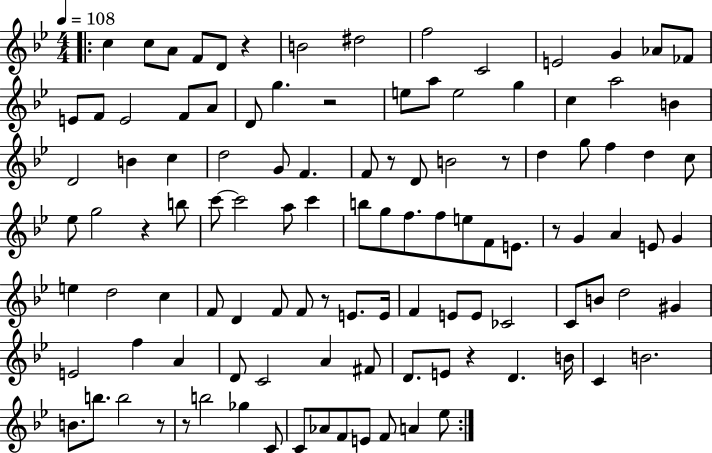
{
  \clef treble
  \numericTimeSignature
  \time 4/4
  \key bes \major
  \tempo 4 = 108
  \repeat volta 2 { \bar ".|:" c''4 c''8 a'8 f'8 d'8 r4 | b'2 dis''2 | f''2 c'2 | e'2 g'4 aes'8 fes'8 | \break e'8 f'8 e'2 f'8 a'8 | d'8 g''4. r2 | e''8 a''8 e''2 g''4 | c''4 a''2 b'4 | \break d'2 b'4 c''4 | d''2 g'8 f'4. | f'8 r8 d'8 b'2 r8 | d''4 g''8 f''4 d''4 c''8 | \break ees''8 g''2 r4 b''8 | c'''8~ c'''2 a''8 c'''4 | b''8 g''8 f''8. f''8 e''8 f'8 e'8. | r8 g'4 a'4 e'8 g'4 | \break e''4 d''2 c''4 | f'8 d'4 f'8 f'8 r8 e'8. e'16 | f'4 e'8 e'8 ces'2 | c'8 b'8 d''2 gis'4 | \break e'2 f''4 a'4 | d'8 c'2 a'4 fis'8 | d'8. e'8 r4 d'4. b'16 | c'4 b'2. | \break b'8. b''8. b''2 r8 | r8 b''2 ges''4 c'8 | c'8 aes'8 f'8 e'8 f'8 a'4 ees''8 | }
}